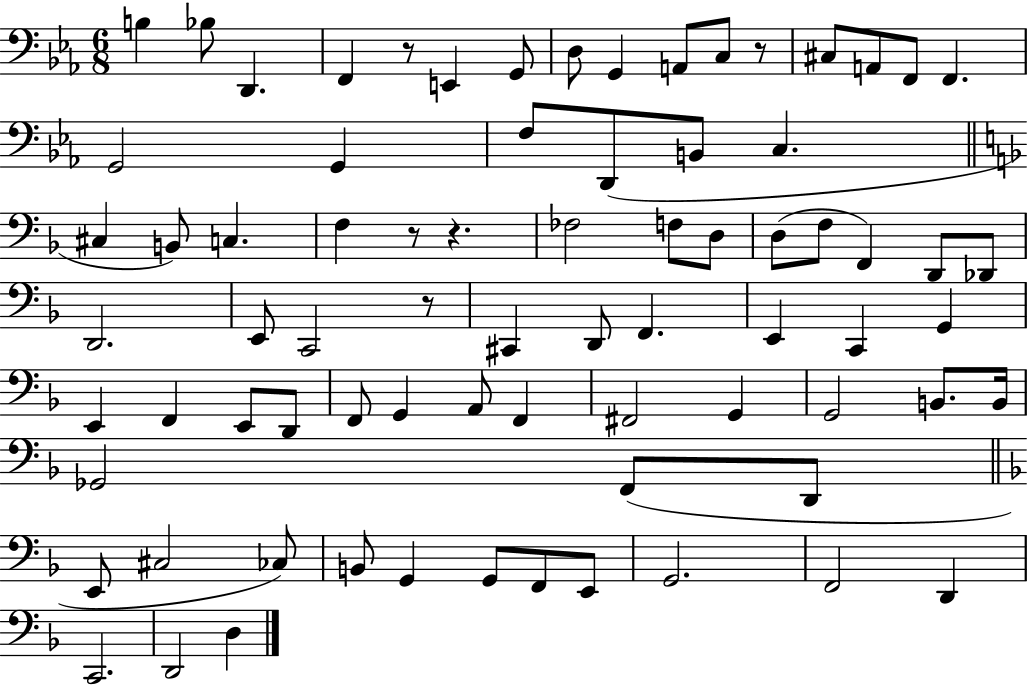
{
  \clef bass
  \numericTimeSignature
  \time 6/8
  \key ees \major
  b4 bes8 d,4. | f,4 r8 e,4 g,8 | d8 g,4 a,8 c8 r8 | cis8 a,8 f,8 f,4. | \break g,2 g,4 | f8 d,8( b,8 c4. | \bar "||" \break \key f \major cis4 b,8) c4. | f4 r8 r4. | fes2 f8 d8 | d8( f8 f,4) d,8 des,8 | \break d,2. | e,8 c,2 r8 | cis,4 d,8 f,4. | e,4 c,4 g,4 | \break e,4 f,4 e,8 d,8 | f,8 g,4 a,8 f,4 | fis,2 g,4 | g,2 b,8. b,16 | \break ges,2 f,8( d,8 | \bar "||" \break \key d \minor e,8 cis2 ces8) | b,8 g,4 g,8 f,8 e,8 | g,2. | f,2 d,4 | \break c,2. | d,2 d4 | \bar "|."
}